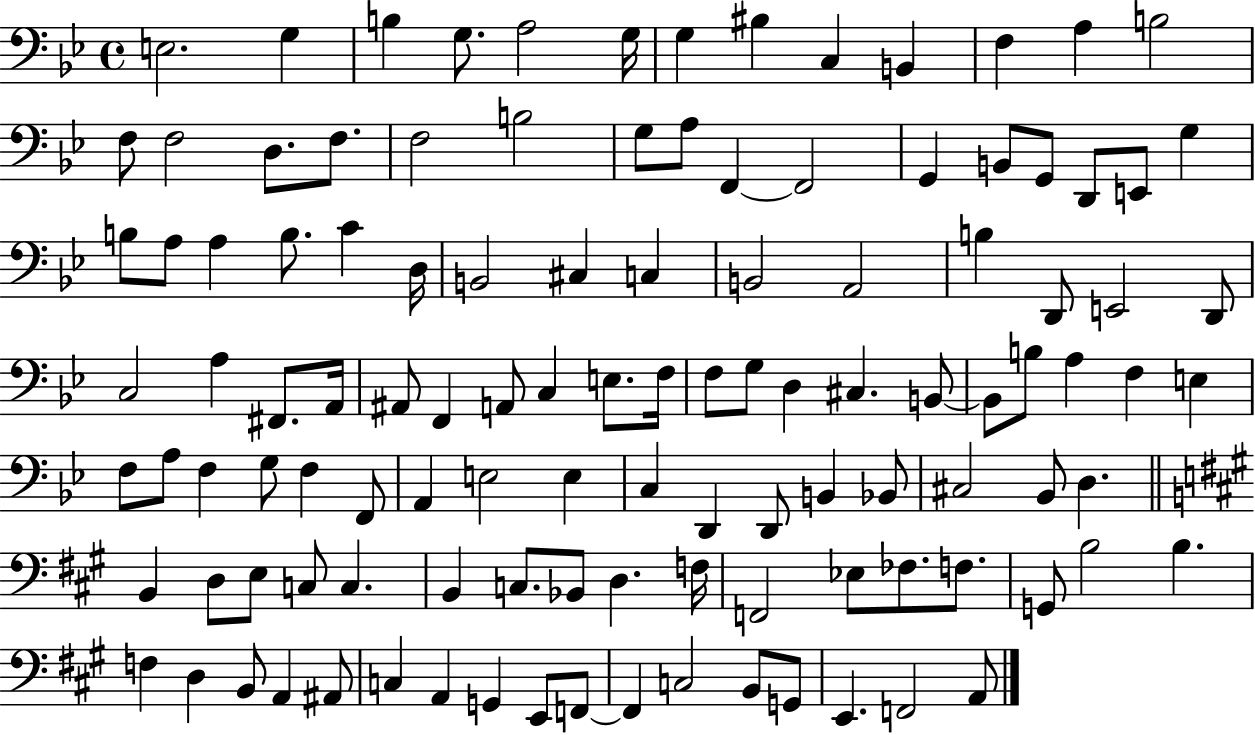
{
  \clef bass
  \time 4/4
  \defaultTimeSignature
  \key bes \major
  e2. g4 | b4 g8. a2 g16 | g4 bis4 c4 b,4 | f4 a4 b2 | \break f8 f2 d8. f8. | f2 b2 | g8 a8 f,4~ f,2 | g,4 b,8 g,8 d,8 e,8 g4 | \break b8 a8 a4 b8. c'4 d16 | b,2 cis4 c4 | b,2 a,2 | b4 d,8 e,2 d,8 | \break c2 a4 fis,8. a,16 | ais,8 f,4 a,8 c4 e8. f16 | f8 g8 d4 cis4. b,8~ | b,8 b8 a4 f4 e4 | \break f8 a8 f4 g8 f4 f,8 | a,4 e2 e4 | c4 d,4 d,8 b,4 bes,8 | cis2 bes,8 d4. | \break \bar "||" \break \key a \major b,4 d8 e8 c8 c4. | b,4 c8. bes,8 d4. f16 | f,2 ees8 fes8. f8. | g,8 b2 b4. | \break f4 d4 b,8 a,4 ais,8 | c4 a,4 g,4 e,8 f,8~ | f,4 c2 b,8 g,8 | e,4. f,2 a,8 | \break \bar "|."
}